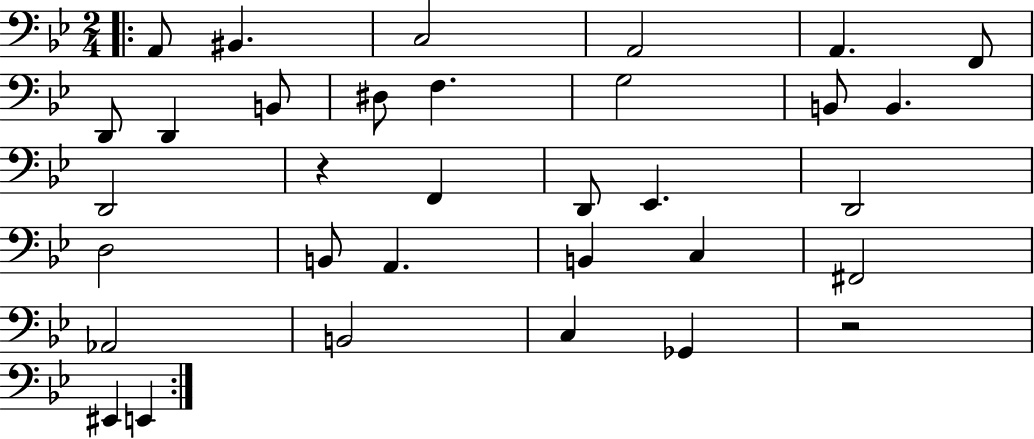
{
  \clef bass
  \numericTimeSignature
  \time 2/4
  \key bes \major
  \repeat volta 2 { \bar ".|:" a,8 bis,4. | c2 | a,2 | a,4. f,8 | \break d,8 d,4 b,8 | dis8 f4. | g2 | b,8 b,4. | \break d,2 | r4 f,4 | d,8 ees,4. | d,2 | \break d2 | b,8 a,4. | b,4 c4 | fis,2 | \break aes,2 | b,2 | c4 ges,4 | r2 | \break eis,4 e,4 | }
}